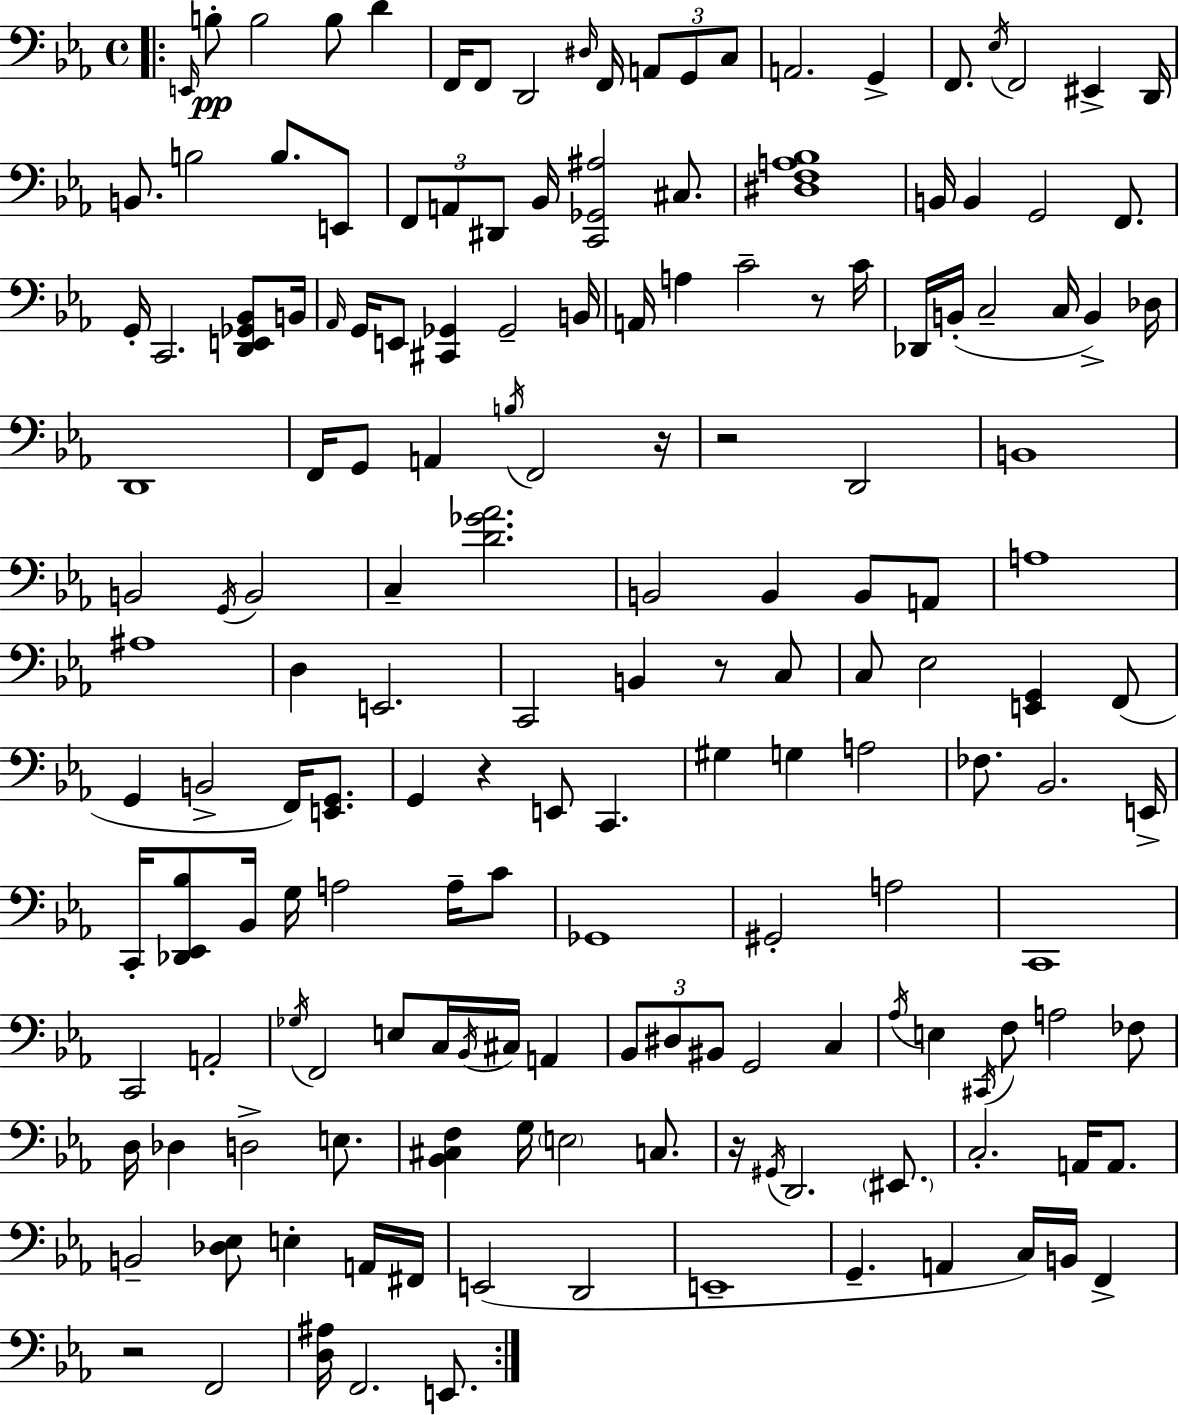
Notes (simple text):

{E2/s} B3/e B3/h B3/e D4/q F2/s F2/e D2/h {D#3/s} F2/s 3(A2/e G2/e C3/e) A2/h. G2/q F2/e. {Eb3/s} F2/h E#2/q D2/s B2/e. B3/h B3/e. E2/e 3(F2/e A2/e D#2/e) Bb2/s [C2,Gb2,A#3]/h C#3/e. [D#3,F3,A3,Bb3]/w B2/s B2/q G2/h F2/e. G2/s C2/h. [D2,E2,Gb2,Bb2]/e B2/s {Ab2/s} G2/s E2/e [C#2,Gb2]/q Gb2/h B2/s A2/s A3/q C4/h R/e C4/s Db2/s B2/s C3/h C3/s B2/q Db3/s D2/w F2/s G2/e A2/q {B3/s} F2/h R/s R/h D2/h B2/w B2/h {G2/s} B2/h C3/q [D4,Gb4,Ab4]/h. B2/h B2/q B2/e A2/e A3/w A#3/w D3/q E2/h. C2/h B2/q R/e C3/e C3/e Eb3/h [E2,G2]/q F2/e G2/q B2/h F2/s [E2,G2]/e. G2/q R/q E2/e C2/q. G#3/q G3/q A3/h Fb3/e. Bb2/h. E2/s C2/s [Db2,Eb2,Bb3]/e Bb2/s G3/s A3/h A3/s C4/e Gb2/w G#2/h A3/h C2/w C2/h A2/h {Gb3/s} F2/h E3/e C3/s {Bb2/s} C#3/s A2/q 3(Bb2/e D#3/e B#2/e) G2/h C3/q {Ab3/s} E3/q {C#2/s} F3/e A3/h Fb3/e D3/s Db3/q D3/h E3/e. [Bb2,C#3,F3]/q G3/s E3/h C3/e. R/s {G#2/s} D2/h. E#2/e. C3/h. A2/s A2/e. B2/h [Db3,Eb3]/e E3/q A2/s F#2/s E2/h D2/h E2/w G2/q. A2/q C3/s B2/s F2/q R/h F2/h [D3,A#3]/s F2/h. E2/e.